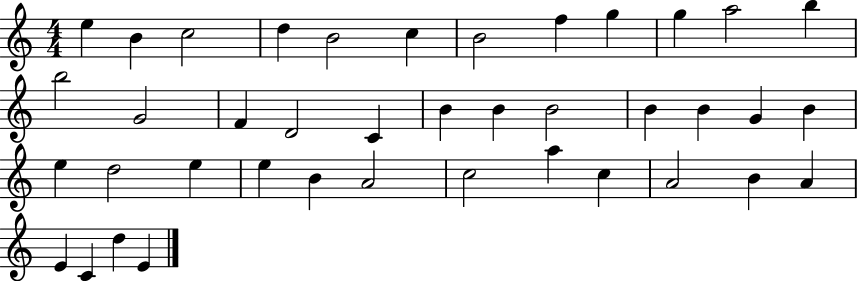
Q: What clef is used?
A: treble